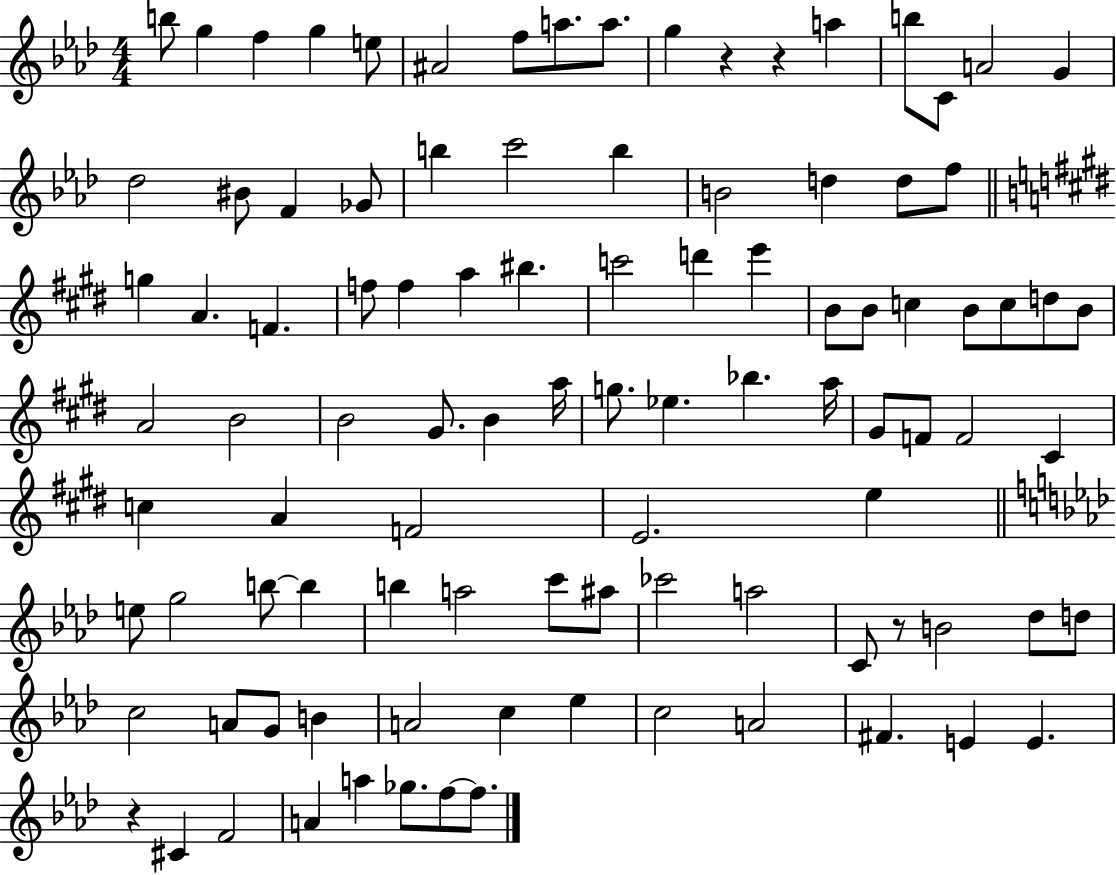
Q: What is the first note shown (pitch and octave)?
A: B5